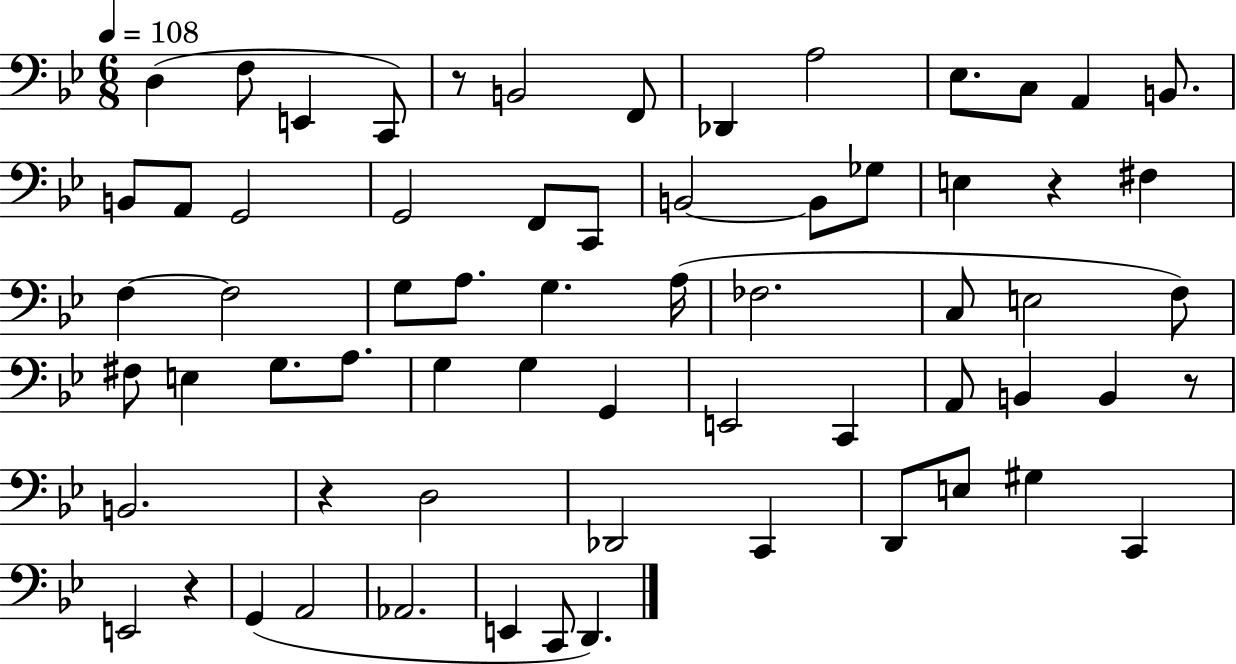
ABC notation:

X:1
T:
M:6/8
L:1/8
Q:1/4=108
K:Bb clef=bass
(D,2 F, =E,,2 C,,) | z =B,,4 F,, | _D,,2 A,4 | E,3/2 C, A,,2 =B,,3/2 |
=B,, A,, G,,4 | G,,4 F,, C,, | =B,,4- =B,, _G, | =E,2 z2 ^F,2 |
F,2- F,4 | G, A,3/2 G,3 (A,/2 | _F,6 | C, =E,4 F,) |
^F, =E,2 G,3/2 A,3/2 | G,2 G,2 G,,2 | =E,,4 C,,2 | A,, =B,,2 =B,,2 z |
=B,,6 | z2 D,4 | _D,,4 C,,2 | D,, =E, ^G,2 C,,2 |
=E,,4 z2 | (G,,2 A,,4 | _A,,6 | =E,,2 C,, D,,3) |]